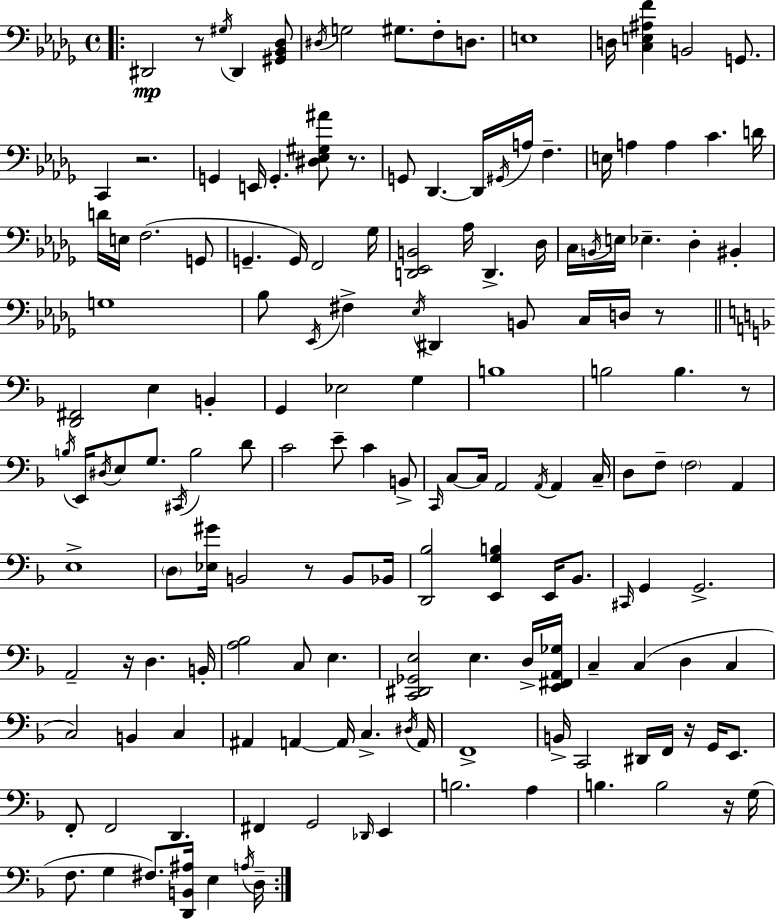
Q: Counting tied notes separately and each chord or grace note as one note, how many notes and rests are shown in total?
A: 160